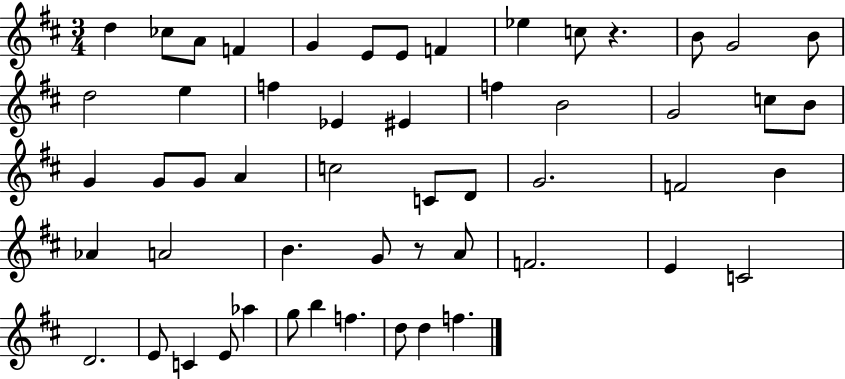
X:1
T:
M:3/4
L:1/8
K:D
d2 _c A =F2 | G2 E E =F2 | _e2 =c z3 | B G4 B |
d4 e2 | =f2 _E2 ^E2 | =f2 B4 | G4 =c B |
G2 G G A2 | =c4 =C D | G6 | =F4 B2 |
_A2 =A4 | B3 G z A | =F6 | E2 =C4 |
D6 | E =C2 E _a2 | g b2 =f3 | d d2 =f3 |]